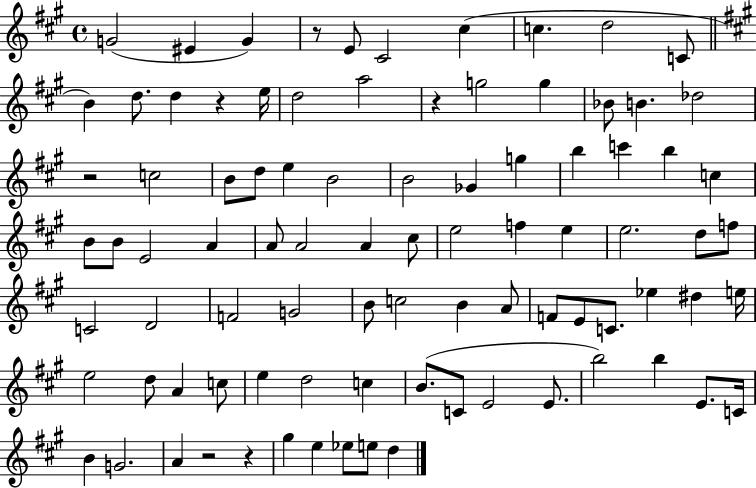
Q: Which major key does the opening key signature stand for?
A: A major